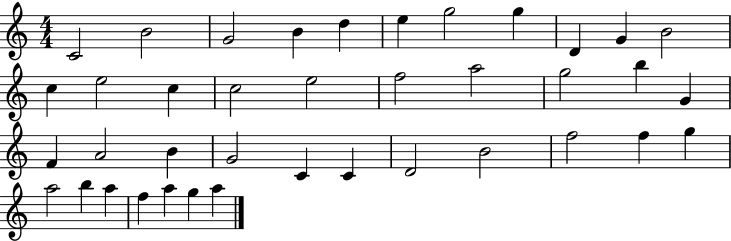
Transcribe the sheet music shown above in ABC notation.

X:1
T:
M:4/4
L:1/8
K:C
C4 B4 | G4 B2 d2 | e2 g4 g2 | D2 G2 B4 |
c2 e4 c2 | c4 e4 | f4 a4 | g4 b2 G2 |
F2 A4 B2 | G4 C2 C2 | D4 B4 | f4 f2 g2 |
a4 b2 a2 | f2 a2 g2 a2 |]